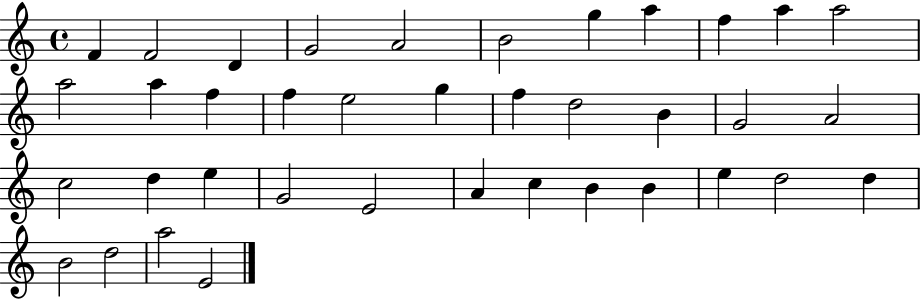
X:1
T:
M:C
L:1/8
K:C
F2 F4 D2 | G4 A4 | B4 g2 a2 | f2 a2 a4 |
a4 a2 f2 | f2 e4 g2 | f2 d4 B2 | G4 A4 |
c4 d2 e2 | G4 E4 | A2 c2 B2 B2 | e2 d4 d2 |
B4 d4 | a4 E4 |]